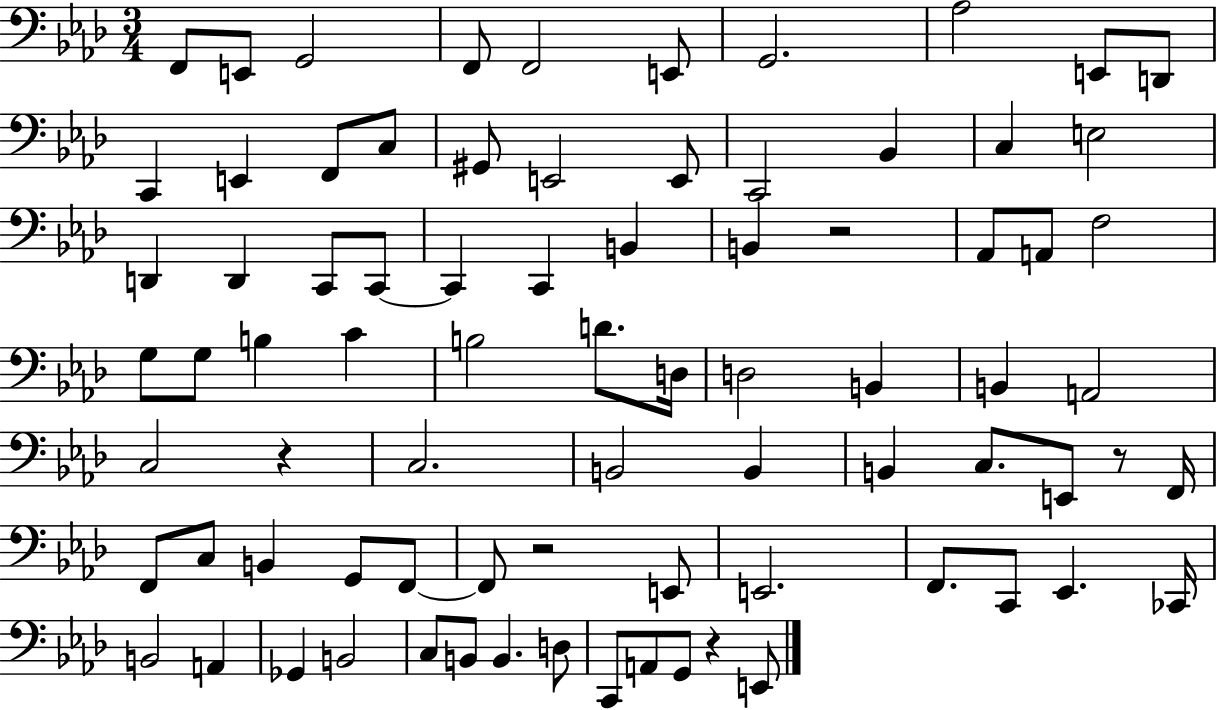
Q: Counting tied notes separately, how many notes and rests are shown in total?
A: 80